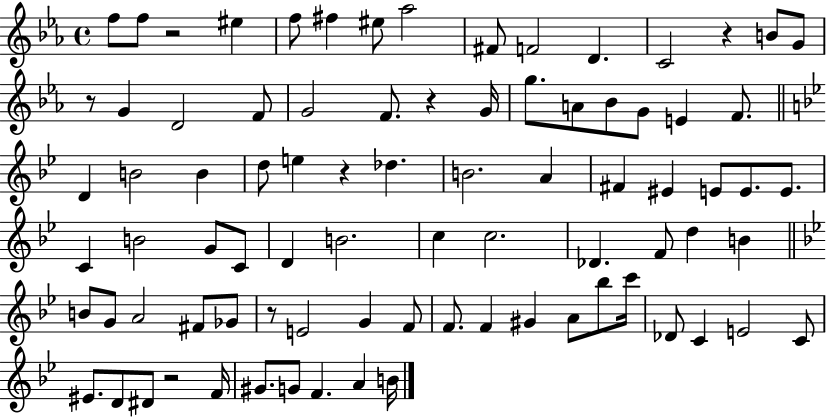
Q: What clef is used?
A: treble